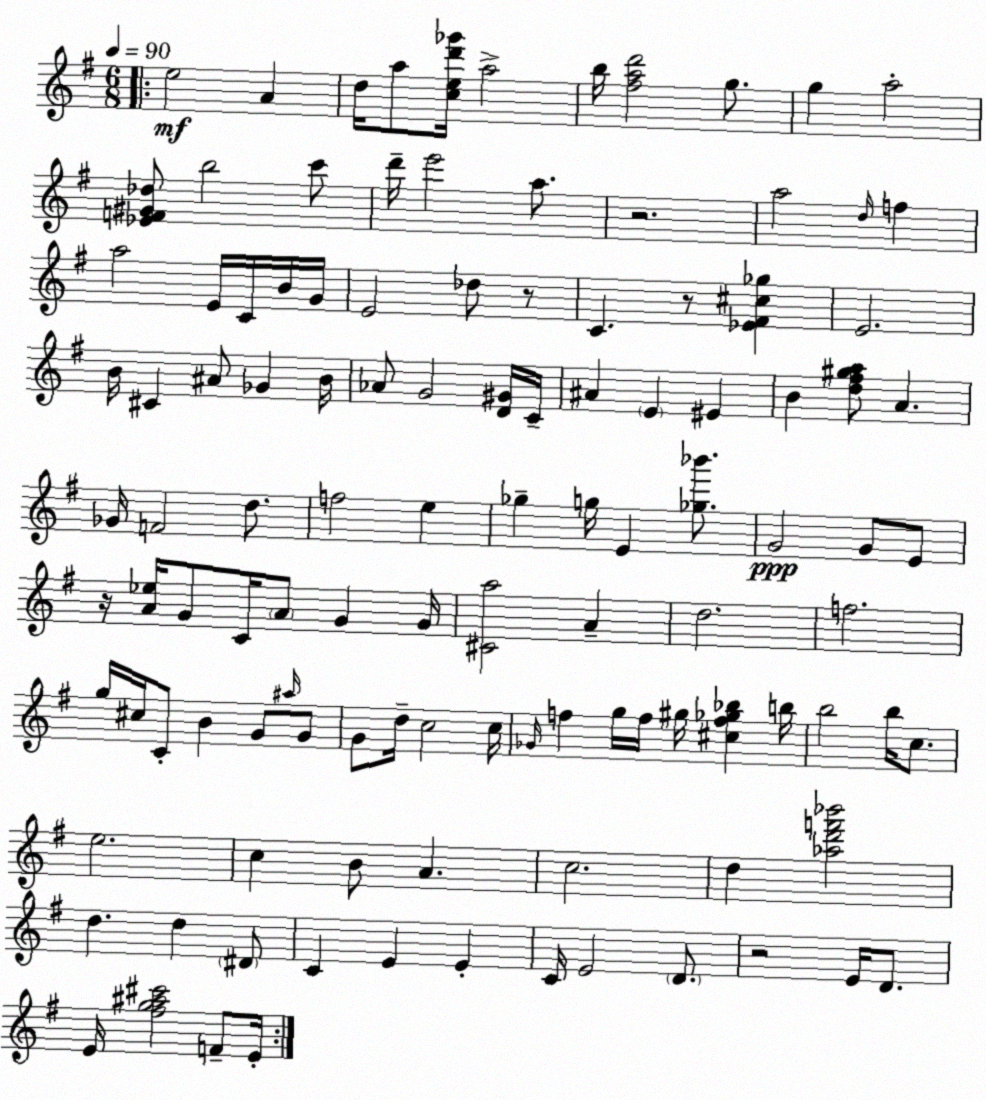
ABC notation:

X:1
T:
M:6/8
L:1/8
Q:1/4=90
K:G
|: !mf!e4 A2 | d/2 a [ced'_g']/2 !accent!a4 | b/2 [fad']4 g3/2 | g2 .a4 |
[_E=F^G_d] b4 c' | !tenuto!d'/2 e'4 a3/2 | z6 | a4 {d/2} =f2 |
a4 E/2 C/2 B/2 G/2 | E4 _d z | C3 z [_EF^c_g]2 | E6 |
B/2 ^C2 ^A _G2 B/2 | _A G4 [D^G]/2 !tenuto!C/2 | ^A2 E2 ^E2 | B2 [df^ga] A3 |
_G/2 =F4 d3/2 | =f4 e2 | !tenuto!_g2 =g/2 E2 [_g_b']3/2 | !ppp!G4 G E |
z/2 [A_e]/2 G C/2 A G2 G/2 | [^Ca]4 !tenuto!A2 | d6 | =f6 |
g/2 ^c/2 .=C B2 G {^a/2} G | G !tenuto!d/2 c4 c/2 | {_G/2} =f2 =g/2 =f/2 ^g/2 [^c=f_g_b]2 =b/2 | b4 b/2 c3/2 |
e6 | c2 B A3 | c6 | d2 [_ad'=f'_b']4 |
d3 d2 ^D | C2 E2 .E2 | C/2 E4 D3/2 | z4 E/2 D3/2 |
E/2 [fg^a^c']4 !tenuto!=F .E/2 :|